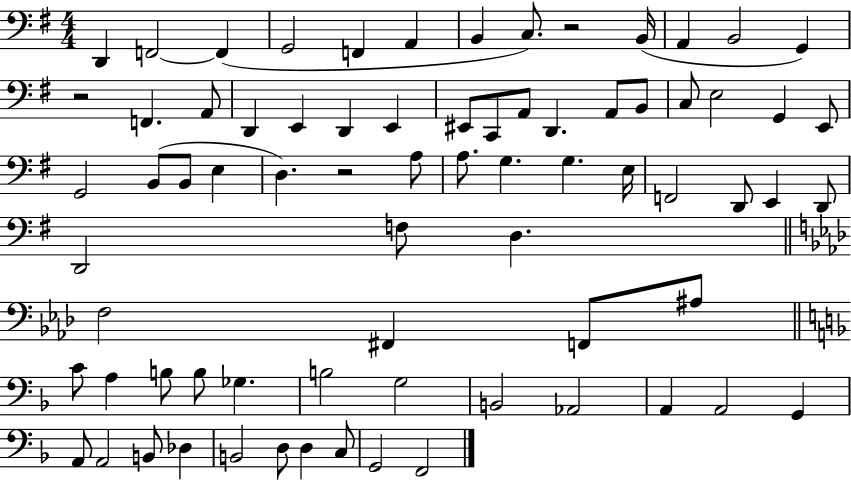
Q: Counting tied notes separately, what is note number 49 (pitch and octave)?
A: A#3